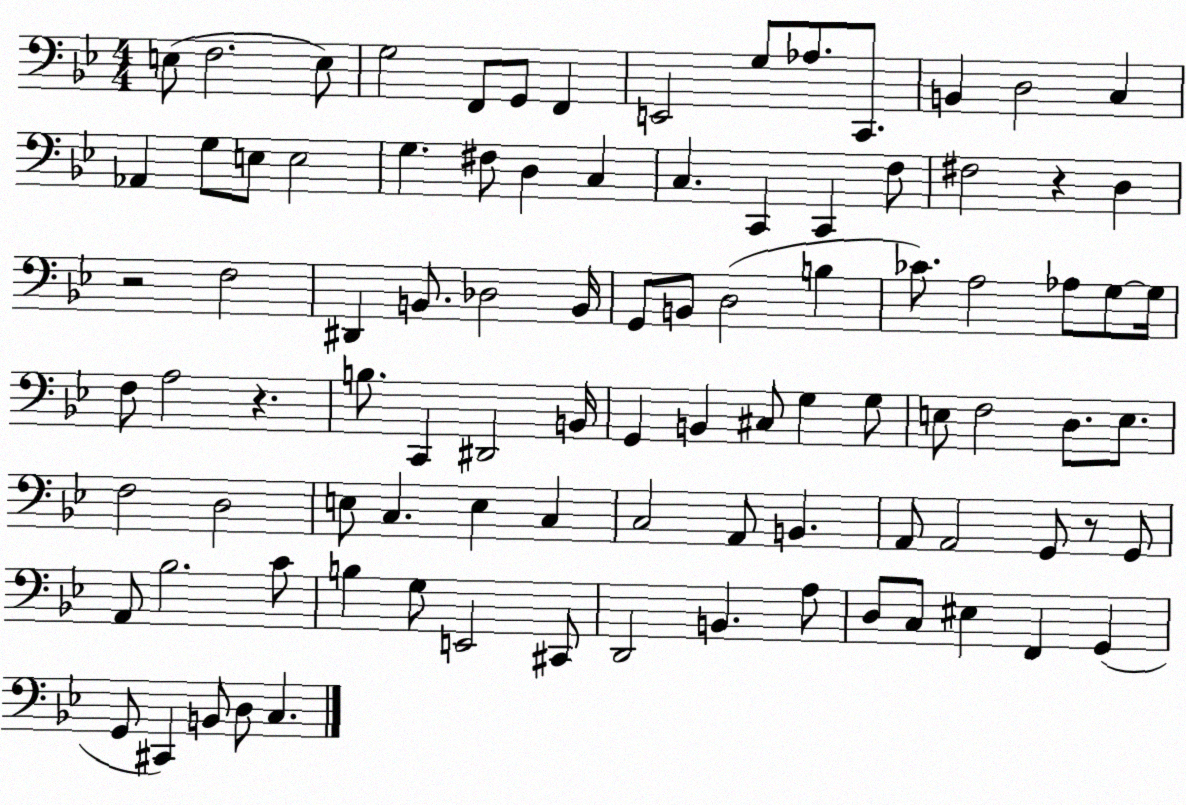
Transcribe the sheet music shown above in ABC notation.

X:1
T:
M:4/4
L:1/8
K:Bb clef=bass
(=E, F,6 =E,) | G,4 F,, G,, F,,2 | =E,,4 G, _A,3/2 C,,3/2 | =B,,2 D,4 C,2 |
_A,,2 G, =E, =E,4 | G,3 ^F, D,2 C,2 | C,3 C,,2 C,,2 F, | ^F,4 z2 D,2 |
z4 F,4 | ^D,,2 =B,,3/2 _D,4 =B,,/2 | G,, =B,, (D,4 =B,2 | _C3/2) A,4 _A, G,- G,/2 |
F, A,4 z3 | =B,3/2 C,,2 ^D,,4 =B,,/2 | G,,2 =B,,2 ^C, G,2 G, | =E, F,4 D,3/2 =E,3/2 |
F,4 D,4 | =E, C,3 =E,2 C,2 | C,4 A,, =B,,3 | A,, A,,4 G,, z G,, |
A,, B,6 C | =B,2 G, =E,,4 ^C,, | D,,4 =B,,3 A, | D, C, ^E,2 F,,2 (G,,2 |
G,, ^C,,2) =B,, D, =C,3 |]